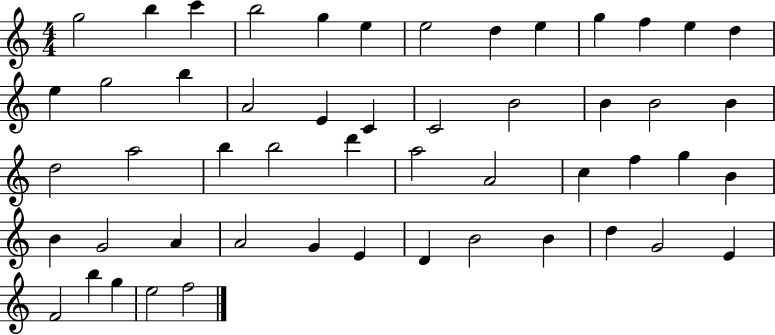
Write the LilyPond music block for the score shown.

{
  \clef treble
  \numericTimeSignature
  \time 4/4
  \key c \major
  g''2 b''4 c'''4 | b''2 g''4 e''4 | e''2 d''4 e''4 | g''4 f''4 e''4 d''4 | \break e''4 g''2 b''4 | a'2 e'4 c'4 | c'2 b'2 | b'4 b'2 b'4 | \break d''2 a''2 | b''4 b''2 d'''4 | a''2 a'2 | c''4 f''4 g''4 b'4 | \break b'4 g'2 a'4 | a'2 g'4 e'4 | d'4 b'2 b'4 | d''4 g'2 e'4 | \break f'2 b''4 g''4 | e''2 f''2 | \bar "|."
}